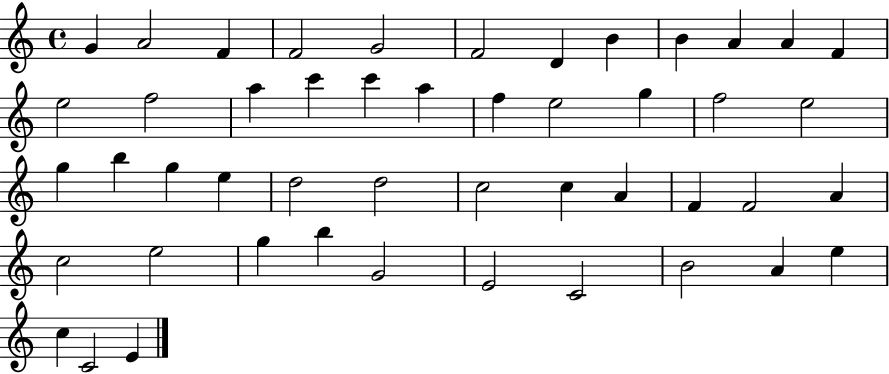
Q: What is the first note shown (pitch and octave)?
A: G4